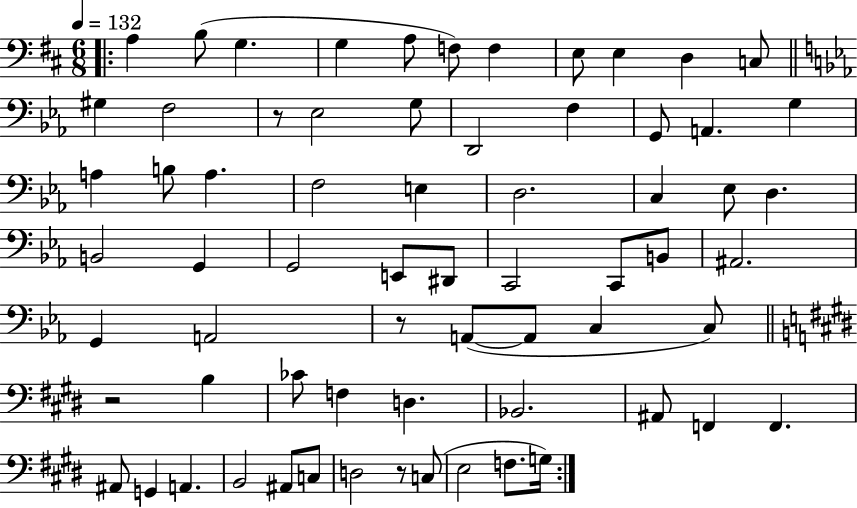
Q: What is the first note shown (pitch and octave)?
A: A3